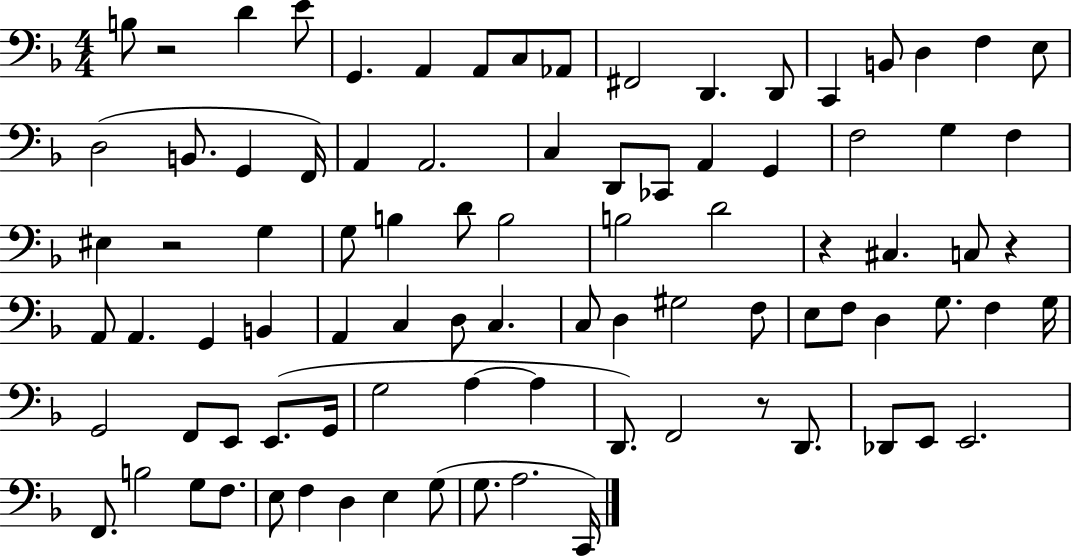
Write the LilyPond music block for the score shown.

{
  \clef bass
  \numericTimeSignature
  \time 4/4
  \key f \major
  b8 r2 d'4 e'8 | g,4. a,4 a,8 c8 aes,8 | fis,2 d,4. d,8 | c,4 b,8 d4 f4 e8 | \break d2( b,8. g,4 f,16) | a,4 a,2. | c4 d,8 ces,8 a,4 g,4 | f2 g4 f4 | \break eis4 r2 g4 | g8 b4 d'8 b2 | b2 d'2 | r4 cis4. c8 r4 | \break a,8 a,4. g,4 b,4 | a,4 c4 d8 c4. | c8 d4 gis2 f8 | e8 f8 d4 g8. f4 g16 | \break g,2 f,8 e,8 e,8.( g,16 | g2 a4~ a4 | d,8.) f,2 r8 d,8. | des,8 e,8 e,2. | \break f,8. b2 g8 f8. | e8 f4 d4 e4 g8( | g8. a2. c,16) | \bar "|."
}